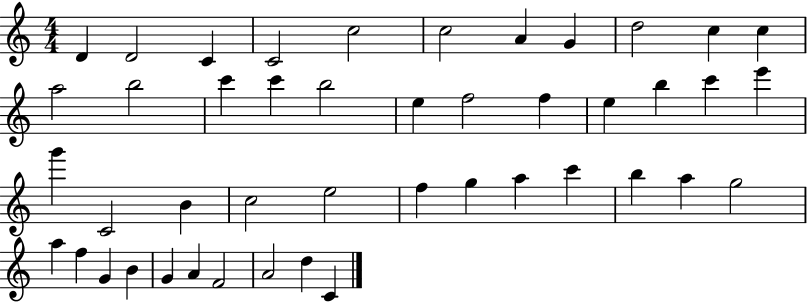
{
  \clef treble
  \numericTimeSignature
  \time 4/4
  \key c \major
  d'4 d'2 c'4 | c'2 c''2 | c''2 a'4 g'4 | d''2 c''4 c''4 | \break a''2 b''2 | c'''4 c'''4 b''2 | e''4 f''2 f''4 | e''4 b''4 c'''4 e'''4 | \break g'''4 c'2 b'4 | c''2 e''2 | f''4 g''4 a''4 c'''4 | b''4 a''4 g''2 | \break a''4 f''4 g'4 b'4 | g'4 a'4 f'2 | a'2 d''4 c'4 | \bar "|."
}